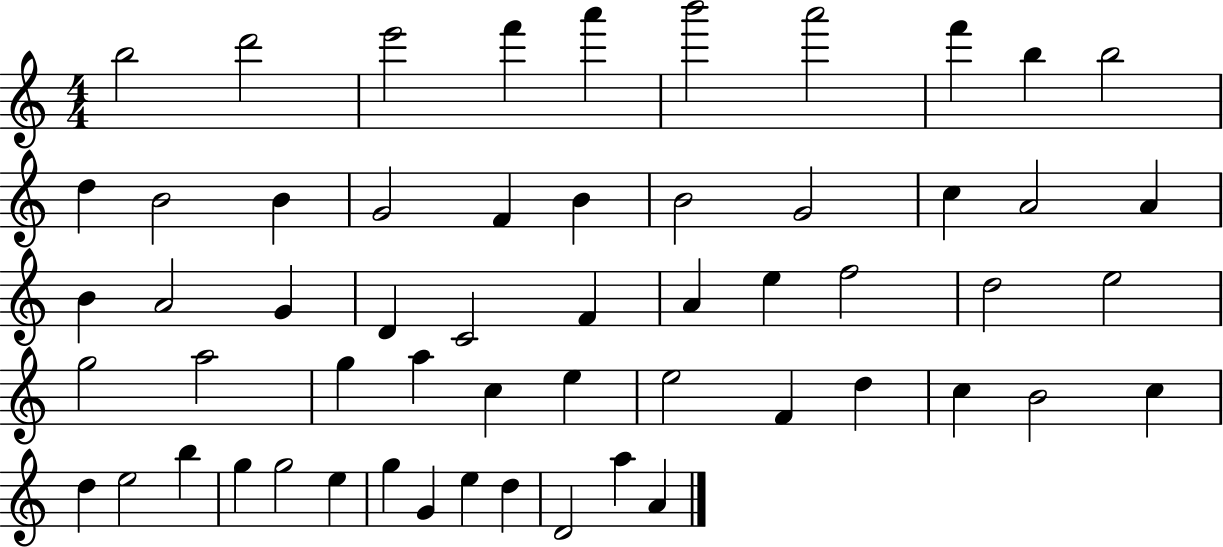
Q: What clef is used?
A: treble